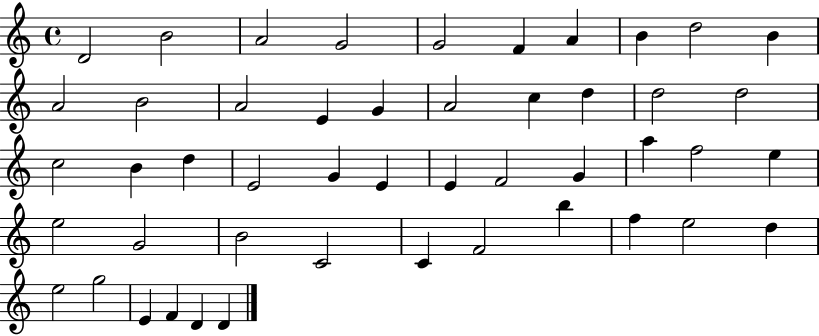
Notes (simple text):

D4/h B4/h A4/h G4/h G4/h F4/q A4/q B4/q D5/h B4/q A4/h B4/h A4/h E4/q G4/q A4/h C5/q D5/q D5/h D5/h C5/h B4/q D5/q E4/h G4/q E4/q E4/q F4/h G4/q A5/q F5/h E5/q E5/h G4/h B4/h C4/h C4/q F4/h B5/q F5/q E5/h D5/q E5/h G5/h E4/q F4/q D4/q D4/q